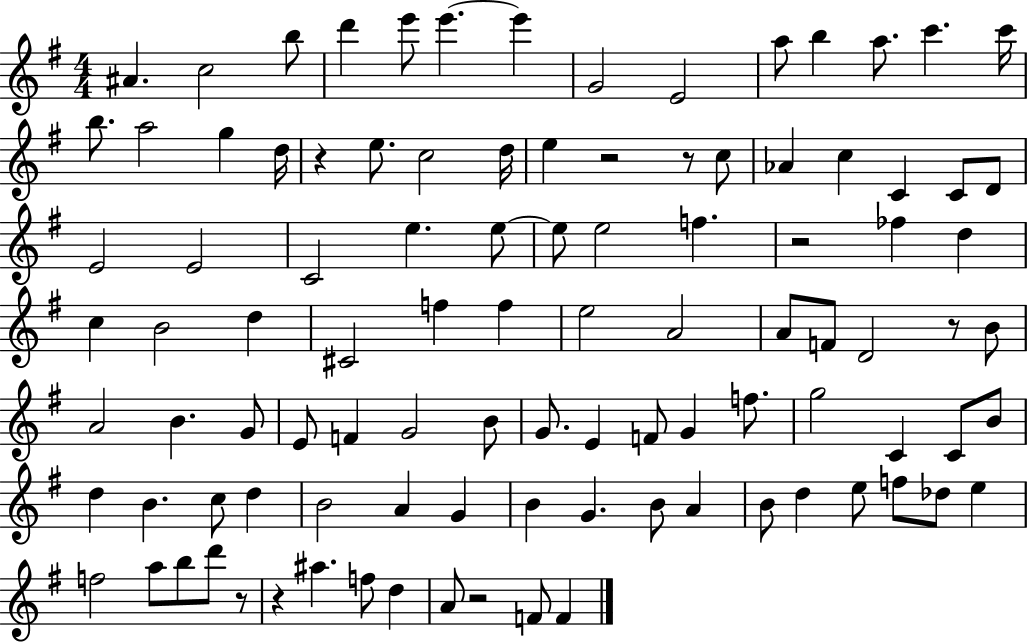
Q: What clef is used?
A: treble